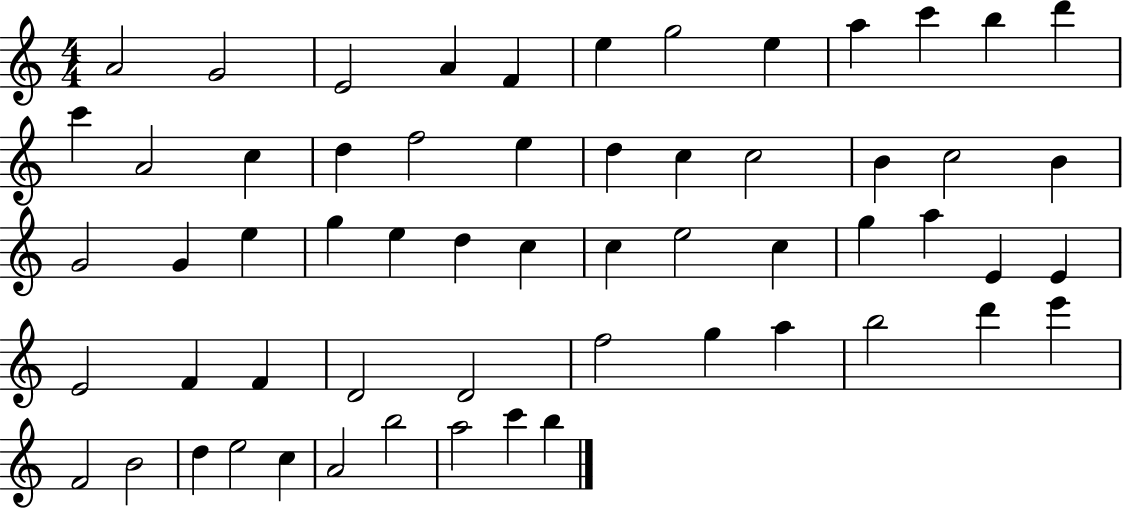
X:1
T:
M:4/4
L:1/8
K:C
A4 G4 | E4 A2 F2 | e2 g4 e2 | a2 c'2 b2 d'2 |
c'2 A4 c2 | d2 f4 e2 | d2 c2 c4 | B2 c4 B2 |
G4 G2 e2 | g2 e2 d2 c2 | c2 e4 c2 | g2 a2 E2 E2 |
E4 F2 F2 | D4 D4 | f4 g2 a2 | b4 d'2 e'2 |
F4 B4 | d2 e4 c2 | A4 b4 | a4 c'2 b2 |]